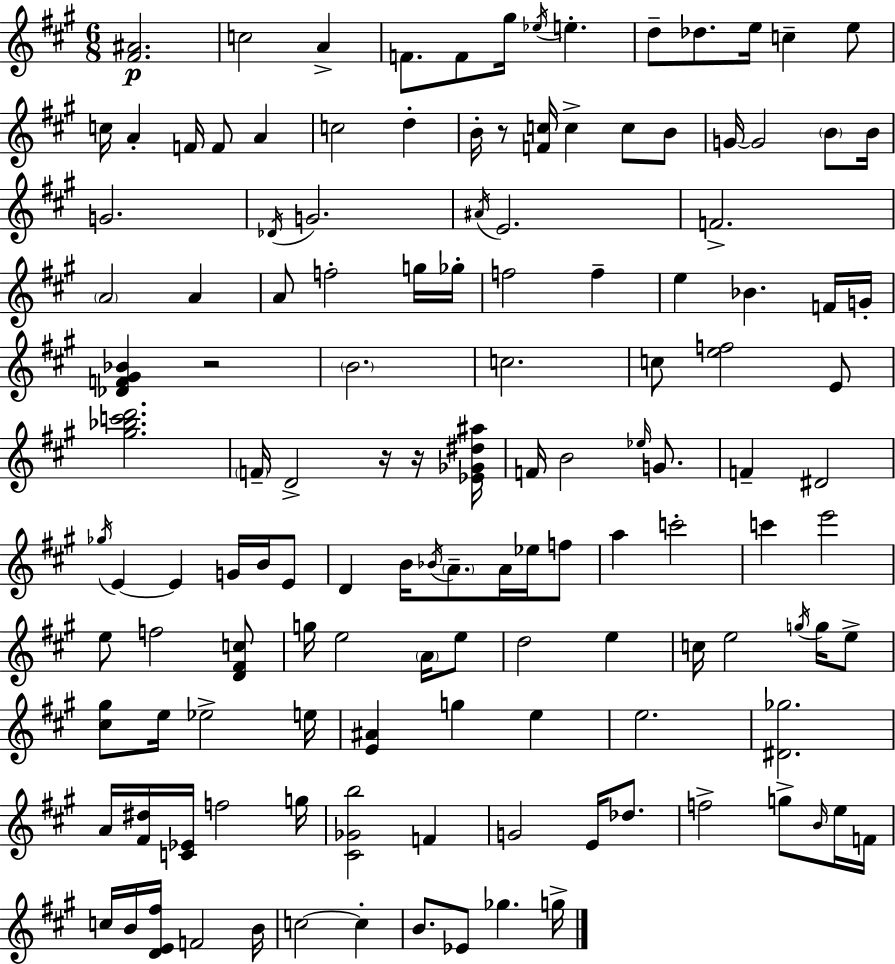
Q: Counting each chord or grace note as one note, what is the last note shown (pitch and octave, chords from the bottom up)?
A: G5